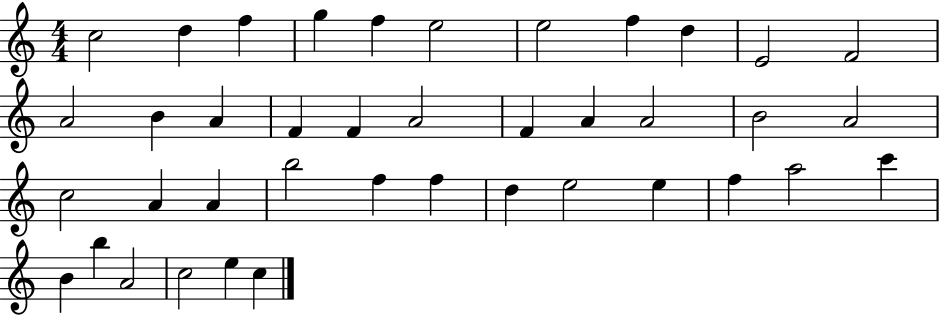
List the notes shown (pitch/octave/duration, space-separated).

C5/h D5/q F5/q G5/q F5/q E5/h E5/h F5/q D5/q E4/h F4/h A4/h B4/q A4/q F4/q F4/q A4/h F4/q A4/q A4/h B4/h A4/h C5/h A4/q A4/q B5/h F5/q F5/q D5/q E5/h E5/q F5/q A5/h C6/q B4/q B5/q A4/h C5/h E5/q C5/q